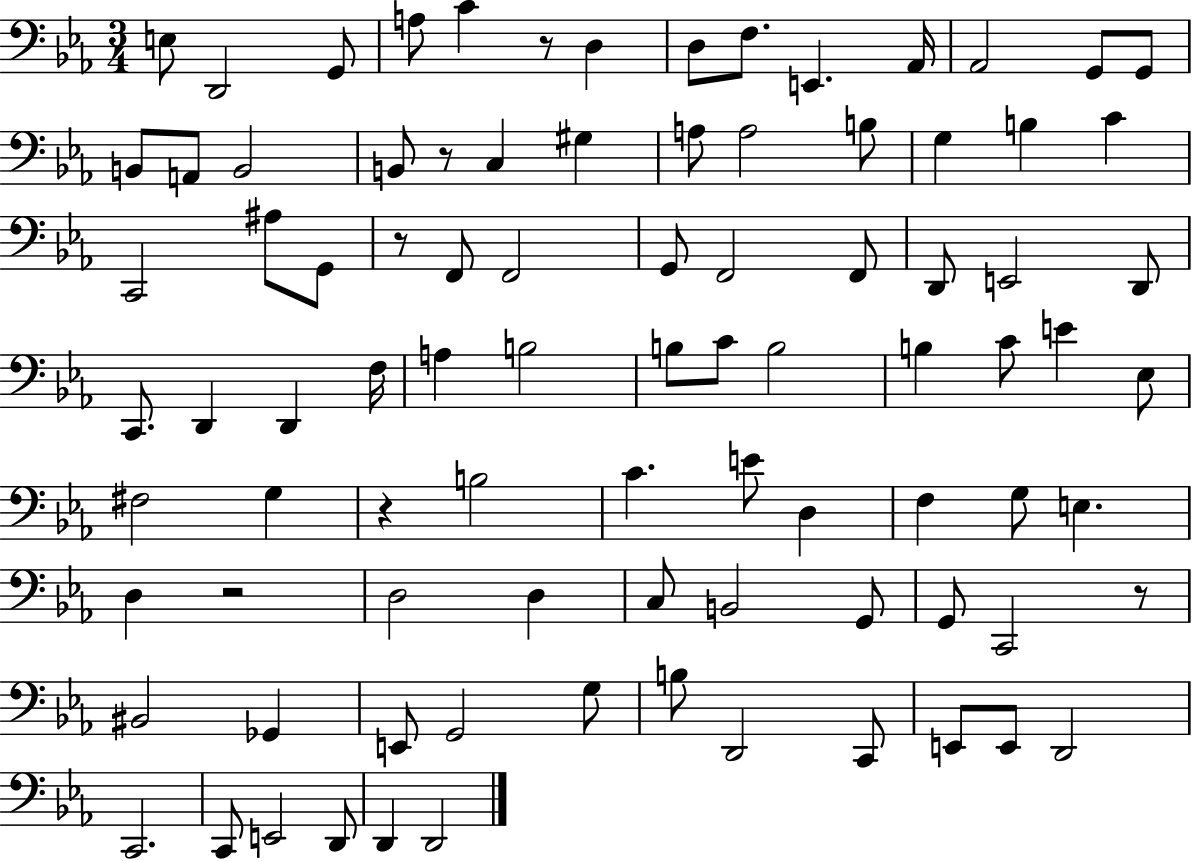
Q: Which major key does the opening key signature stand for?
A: Eb major